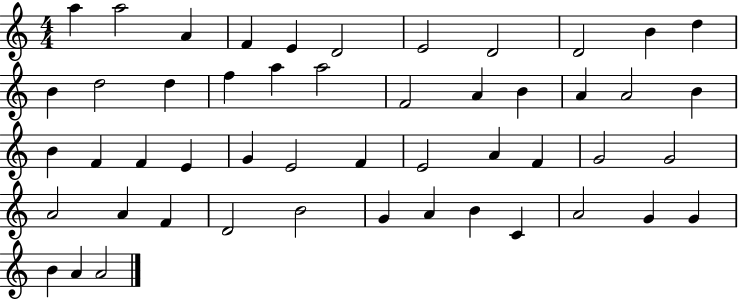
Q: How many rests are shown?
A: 0